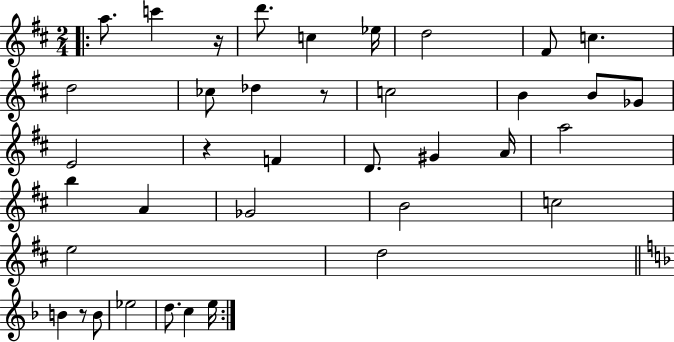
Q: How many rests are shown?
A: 4